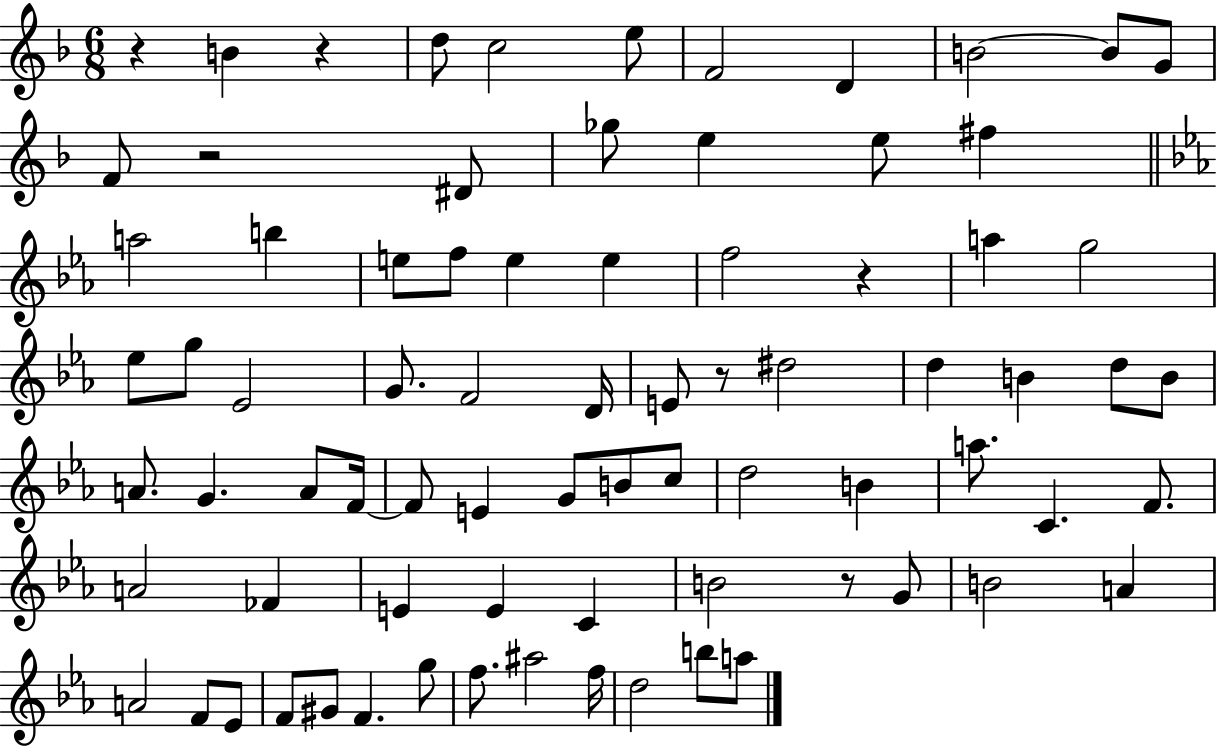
{
  \clef treble
  \numericTimeSignature
  \time 6/8
  \key f \major
  r4 b'4 r4 | d''8 c''2 e''8 | f'2 d'4 | b'2~ b'8 g'8 | \break f'8 r2 dis'8 | ges''8 e''4 e''8 fis''4 | \bar "||" \break \key ees \major a''2 b''4 | e''8 f''8 e''4 e''4 | f''2 r4 | a''4 g''2 | \break ees''8 g''8 ees'2 | g'8. f'2 d'16 | e'8 r8 dis''2 | d''4 b'4 d''8 b'8 | \break a'8. g'4. a'8 f'16~ | f'8 e'4 g'8 b'8 c''8 | d''2 b'4 | a''8. c'4. f'8. | \break a'2 fes'4 | e'4 e'4 c'4 | b'2 r8 g'8 | b'2 a'4 | \break a'2 f'8 ees'8 | f'8 gis'8 f'4. g''8 | f''8. ais''2 f''16 | d''2 b''8 a''8 | \break \bar "|."
}